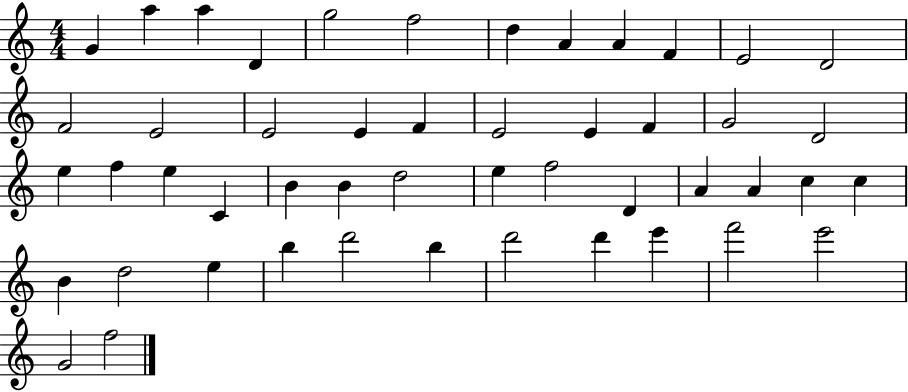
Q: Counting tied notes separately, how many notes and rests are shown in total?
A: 49